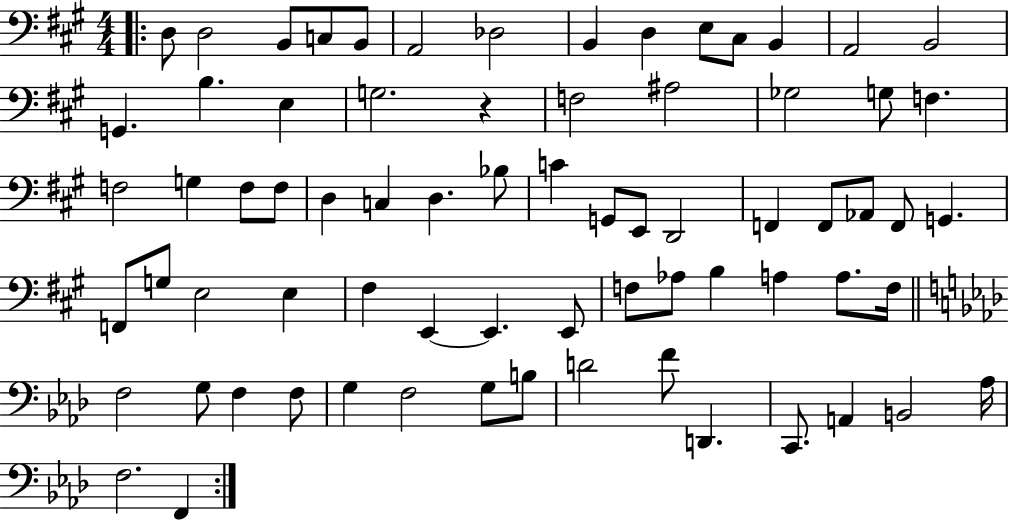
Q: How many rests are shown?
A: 1